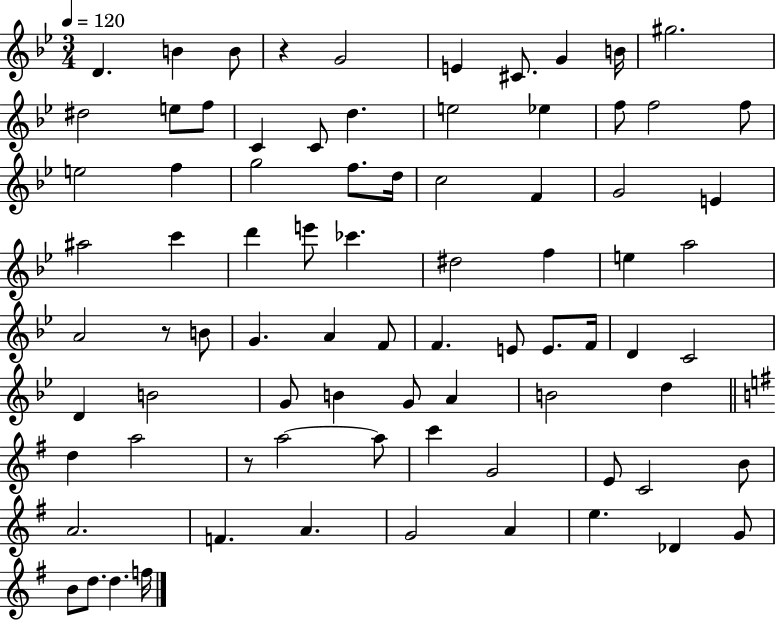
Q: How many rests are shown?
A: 3